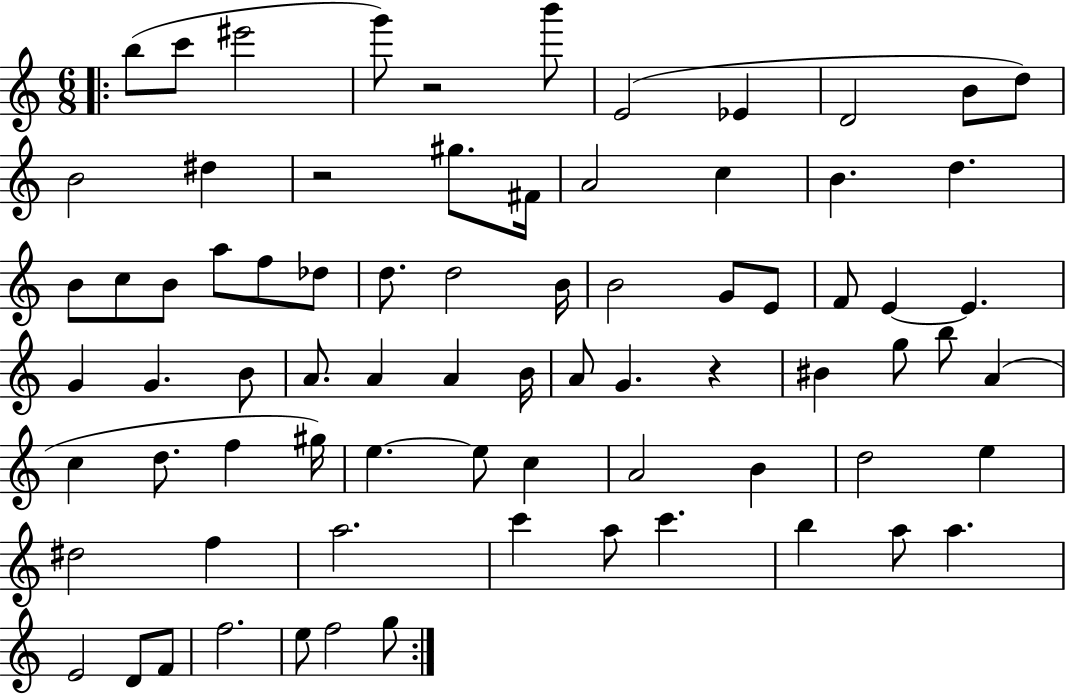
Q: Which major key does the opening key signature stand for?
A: C major